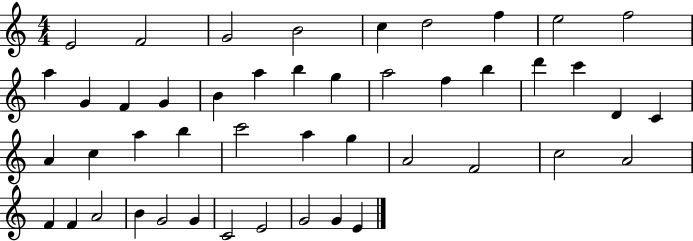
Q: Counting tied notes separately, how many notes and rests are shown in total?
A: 46